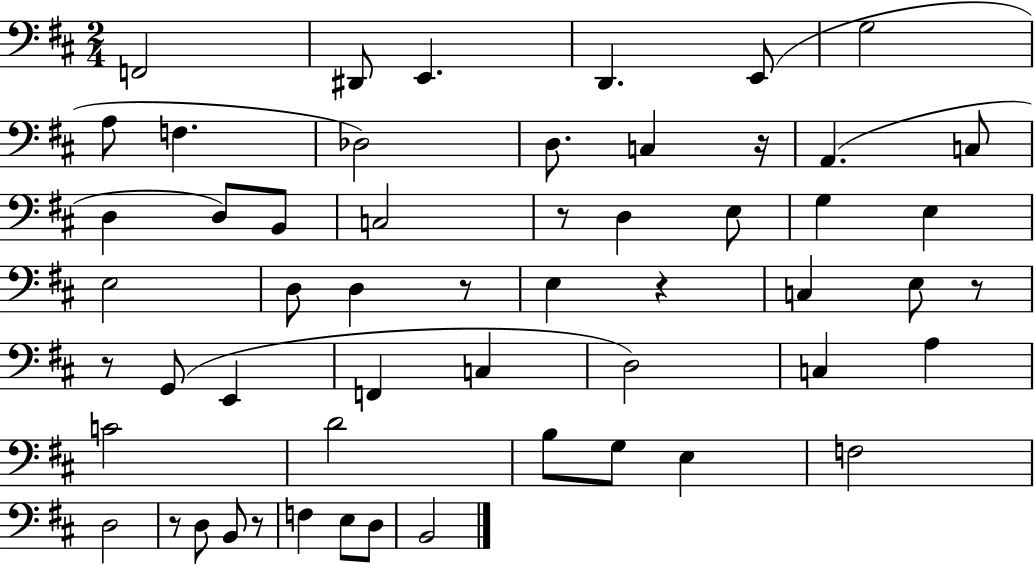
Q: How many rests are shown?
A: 8